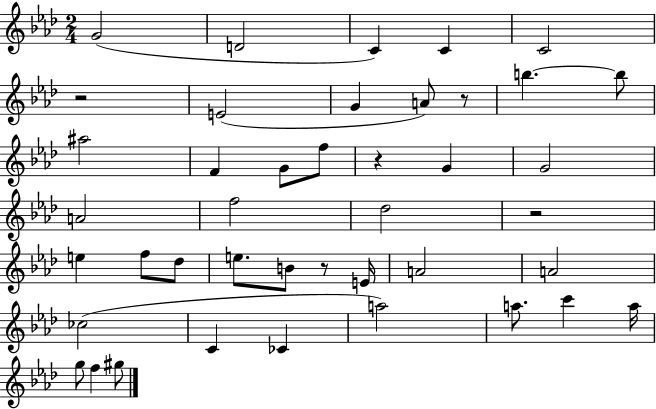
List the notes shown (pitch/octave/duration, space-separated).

G4/h D4/h C4/q C4/q C4/h R/h E4/h G4/q A4/e R/e B5/q. B5/e A#5/h F4/q G4/e F5/e R/q G4/q G4/h A4/h F5/h Db5/h R/h E5/q F5/e Db5/e E5/e. B4/e R/e E4/s A4/h A4/h Cb5/h C4/q Cb4/q A5/h A5/e. C6/q A5/s G5/e F5/q G#5/e